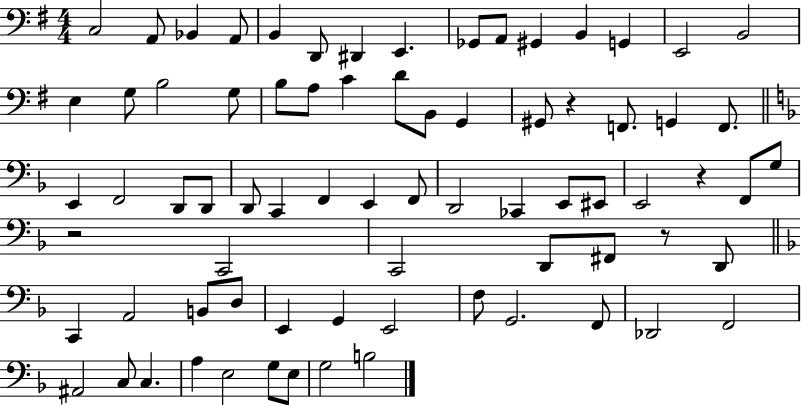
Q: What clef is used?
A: bass